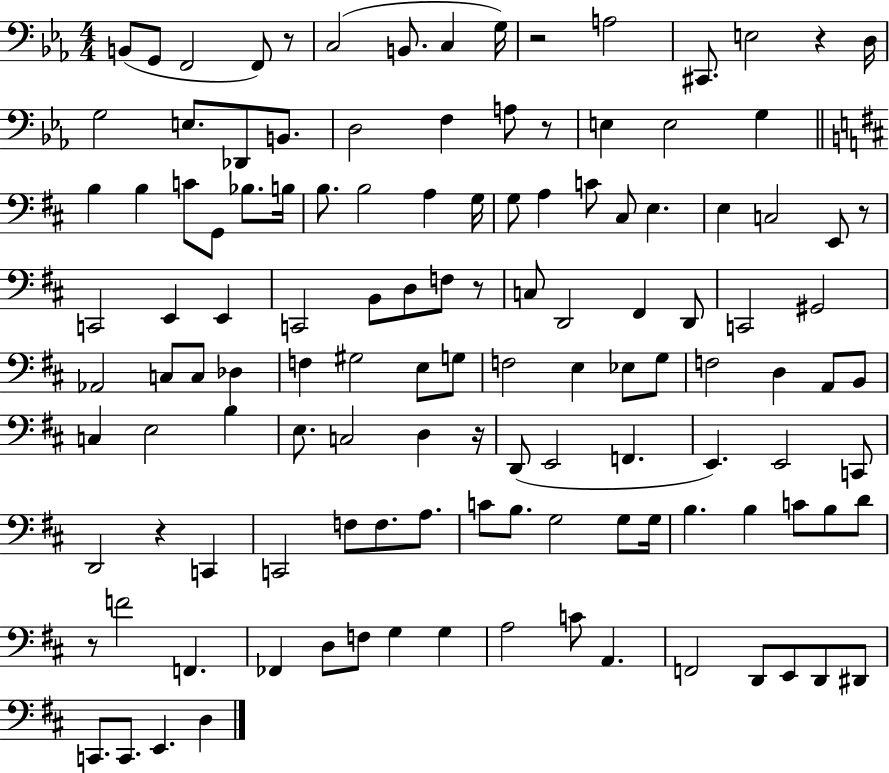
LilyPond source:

{
  \clef bass
  \numericTimeSignature
  \time 4/4
  \key ees \major
  b,8( g,8 f,2 f,8) r8 | c2( b,8. c4 g16) | r2 a2 | cis,8. e2 r4 d16 | \break g2 e8. des,8 b,8. | d2 f4 a8 r8 | e4 e2 g4 | \bar "||" \break \key d \major b4 b4 c'8 g,8 bes8. b16 | b8. b2 a4 g16 | g8 a4 c'8 cis8 e4. | e4 c2 e,8 r8 | \break c,2 e,4 e,4 | c,2 b,8 d8 f8 r8 | c8 d,2 fis,4 d,8 | c,2 gis,2 | \break aes,2 c8 c8 des4 | f4 gis2 e8 g8 | f2 e4 ees8 g8 | f2 d4 a,8 b,8 | \break c4 e2 b4 | e8. c2 d4 r16 | d,8( e,2 f,4. | e,4.) e,2 c,8 | \break d,2 r4 c,4 | c,2 f8 f8. a8. | c'8 b8. g2 g8 g16 | b4. b4 c'8 b8 d'8 | \break r8 f'2 f,4. | fes,4 d8 f8 g4 g4 | a2 c'8 a,4. | f,2 d,8 e,8 d,8 dis,8 | \break c,8. c,8. e,4. d4 | \bar "|."
}